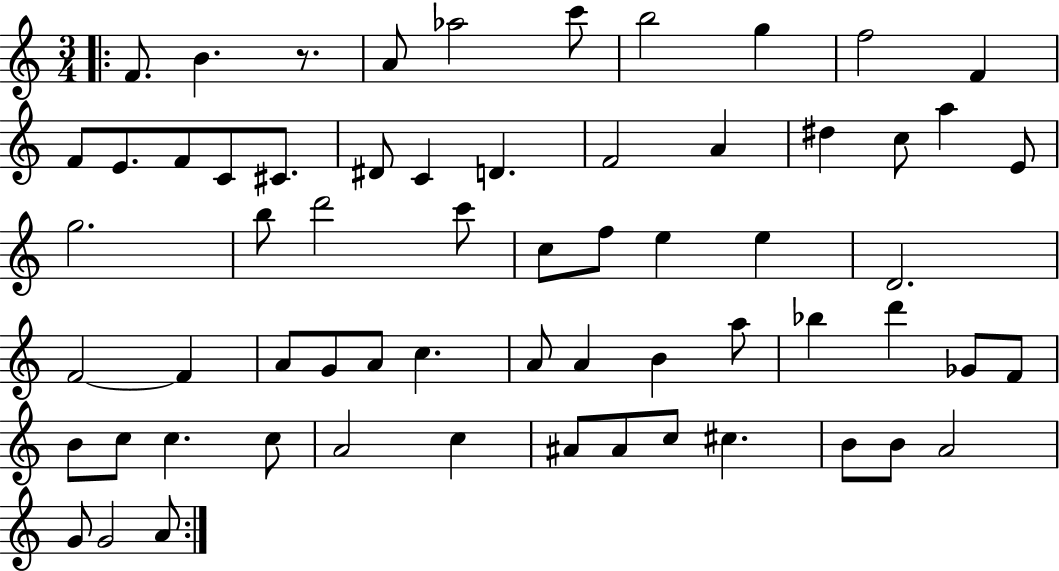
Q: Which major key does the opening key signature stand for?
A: C major